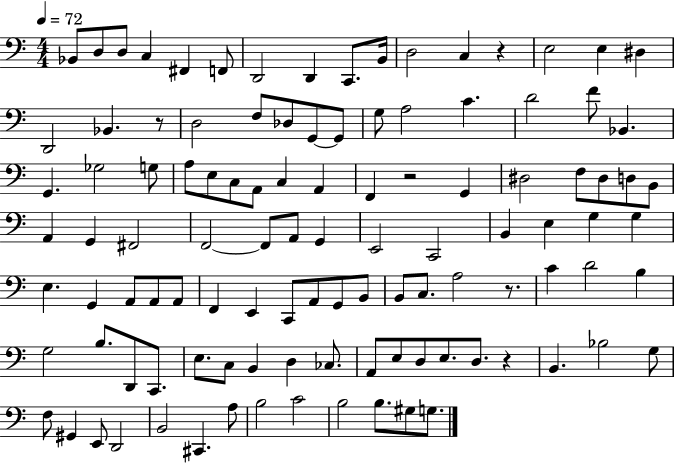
Bb2/e D3/e D3/e C3/q F#2/q F2/e D2/h D2/q C2/e. B2/s D3/h C3/q R/q E3/h E3/q D#3/q D2/h Bb2/q. R/e D3/h F3/e Db3/e G2/e G2/e G3/e A3/h C4/q. D4/h F4/e Bb2/q. G2/q. Gb3/h G3/e A3/e E3/e C3/e A2/e C3/q A2/q F2/q R/h G2/q D#3/h F3/e D#3/e D3/e B2/e A2/q G2/q F#2/h F2/h F2/e A2/e G2/q E2/h C2/h B2/q E3/q G3/q G3/q E3/q. G2/q A2/e A2/e A2/e F2/q E2/q C2/e A2/e G2/e B2/e B2/e C3/e. A3/h R/e. C4/q D4/h B3/q G3/h B3/e. D2/e C2/e. E3/e. C3/e B2/q D3/q Cb3/e. A2/e E3/e D3/e E3/e. D3/e. R/q B2/q. Bb3/h G3/e F3/e G#2/q E2/e D2/h B2/h C#2/q. A3/e B3/h C4/h B3/h B3/e. G#3/e G3/e.